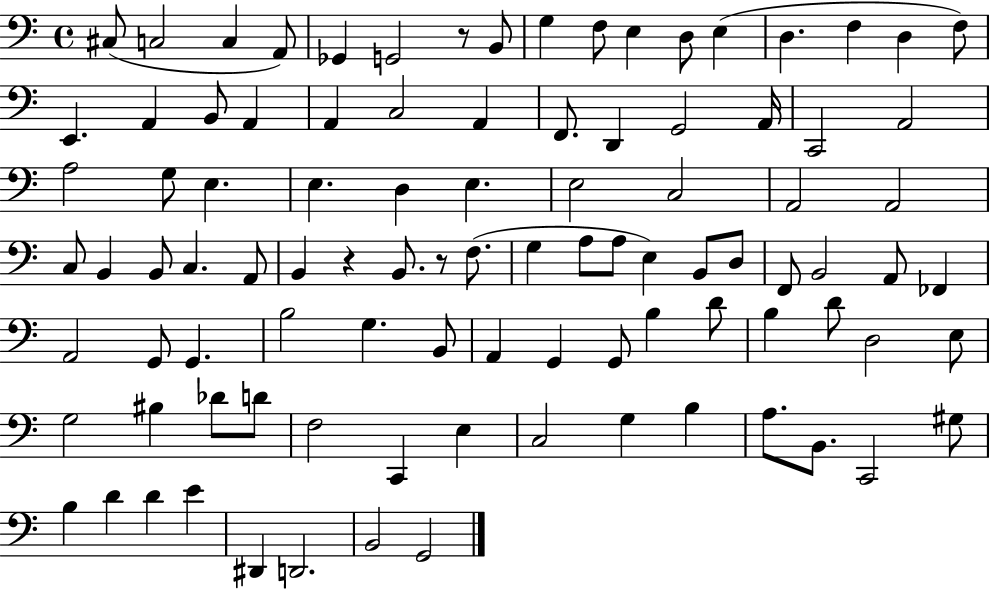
{
  \clef bass
  \time 4/4
  \defaultTimeSignature
  \key c \major
  cis8( c2 c4 a,8) | ges,4 g,2 r8 b,8 | g4 f8 e4 d8 e4( | d4. f4 d4 f8) | \break e,4. a,4 b,8 a,4 | a,4 c2 a,4 | f,8. d,4 g,2 a,16 | c,2 a,2 | \break a2 g8 e4. | e4. d4 e4. | e2 c2 | a,2 a,2 | \break c8 b,4 b,8 c4. a,8 | b,4 r4 b,8. r8 f8.( | g4 a8 a8 e4) b,8 d8 | f,8 b,2 a,8 fes,4 | \break a,2 g,8 g,4. | b2 g4. b,8 | a,4 g,4 g,8 b4 d'8 | b4 d'8 d2 e8 | \break g2 bis4 des'8 d'8 | f2 c,4 e4 | c2 g4 b4 | a8. b,8. c,2 gis8 | \break b4 d'4 d'4 e'4 | dis,4 d,2. | b,2 g,2 | \bar "|."
}